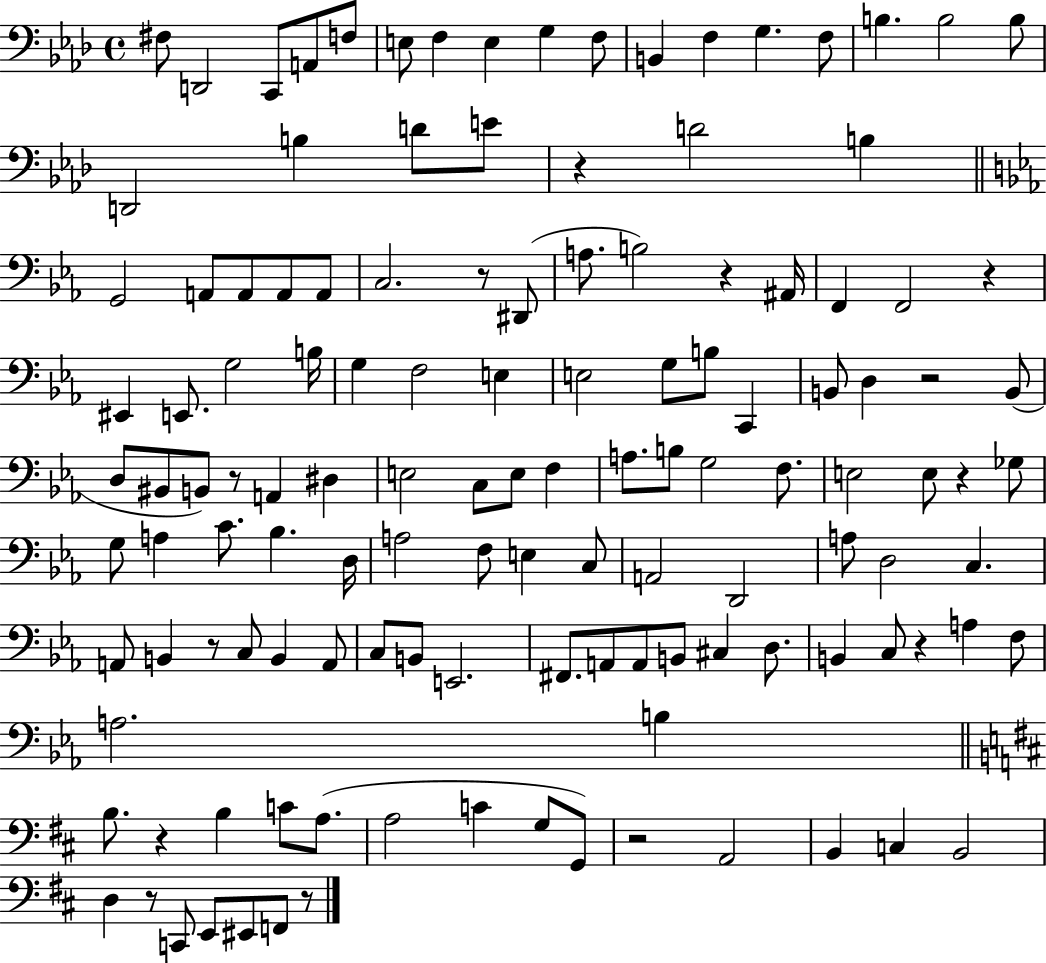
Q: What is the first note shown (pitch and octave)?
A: F#3